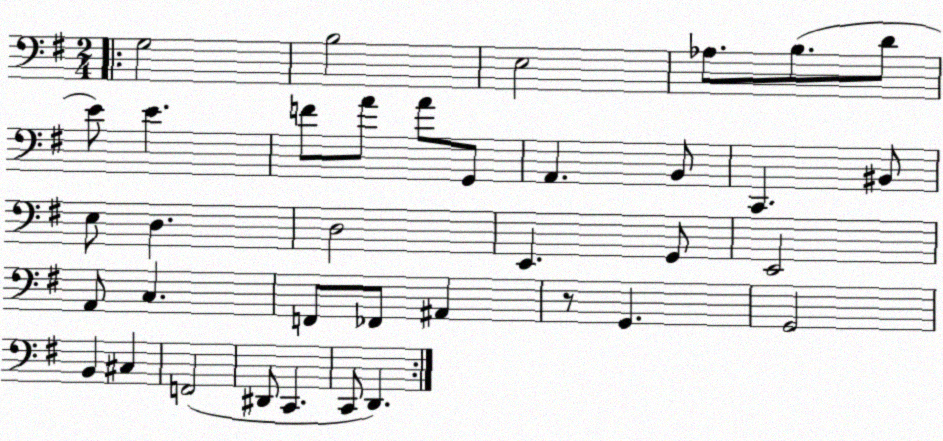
X:1
T:
M:2/4
L:1/8
K:G clef=bass
|: G,4 | B,4 | E,4 | _A,3/2 (B,3/2 D |
E) E3 | =F A A G,, | A,,3 B,, | C,,3 ^B,, |
E, D,3 | D,4 | E,,3 G,, | E,,4 |
A,, C,3 | =F,, _F,, ^A,,2 | z G,,3 | G,,4 |
B,,2 ^C,2 | (=F,,4 | ^D,, C,,3 | C,, D,,3) :|